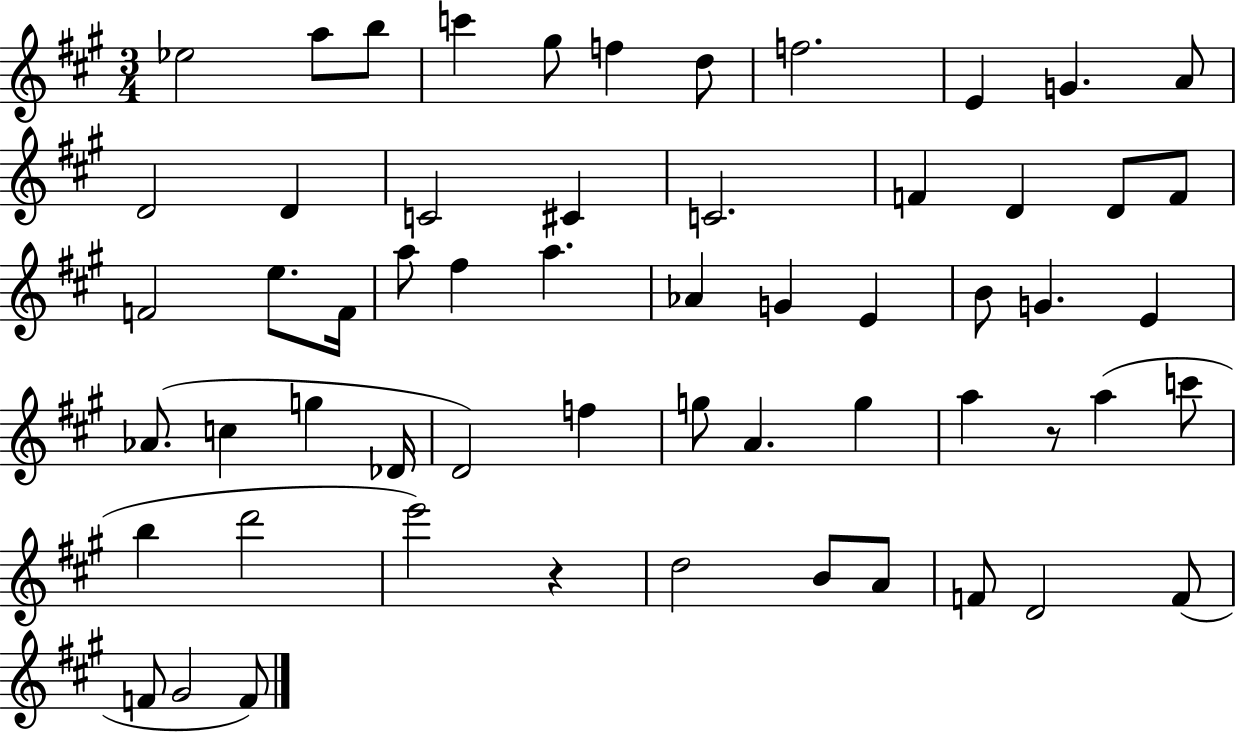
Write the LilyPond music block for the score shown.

{
  \clef treble
  \numericTimeSignature
  \time 3/4
  \key a \major
  ees''2 a''8 b''8 | c'''4 gis''8 f''4 d''8 | f''2. | e'4 g'4. a'8 | \break d'2 d'4 | c'2 cis'4 | c'2. | f'4 d'4 d'8 f'8 | \break f'2 e''8. f'16 | a''8 fis''4 a''4. | aes'4 g'4 e'4 | b'8 g'4. e'4 | \break aes'8.( c''4 g''4 des'16 | d'2) f''4 | g''8 a'4. g''4 | a''4 r8 a''4( c'''8 | \break b''4 d'''2 | e'''2) r4 | d''2 b'8 a'8 | f'8 d'2 f'8( | \break f'8 gis'2 f'8) | \bar "|."
}